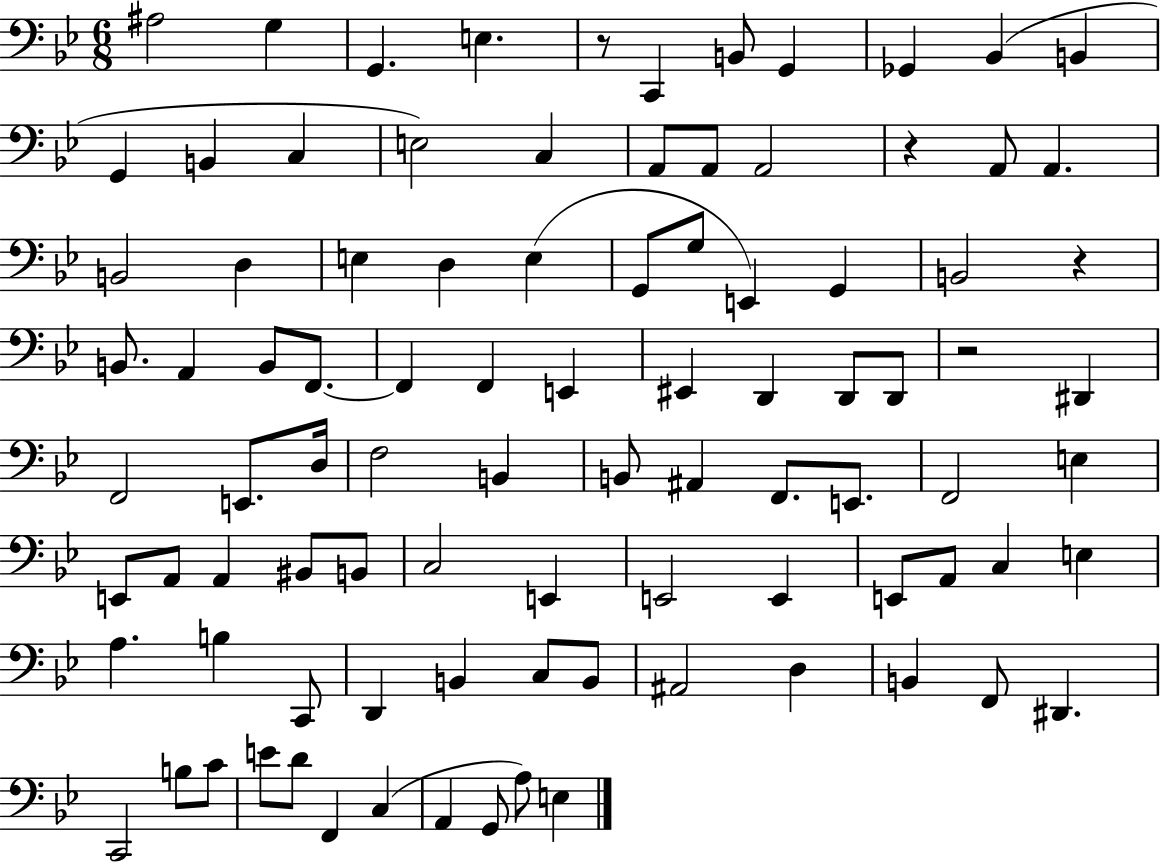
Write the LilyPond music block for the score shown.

{
  \clef bass
  \numericTimeSignature
  \time 6/8
  \key bes \major
  ais2 g4 | g,4. e4. | r8 c,4 b,8 g,4 | ges,4 bes,4( b,4 | \break g,4 b,4 c4 | e2) c4 | a,8 a,8 a,2 | r4 a,8 a,4. | \break b,2 d4 | e4 d4 e4( | g,8 g8 e,4) g,4 | b,2 r4 | \break b,8. a,4 b,8 f,8.~ | f,4 f,4 e,4 | eis,4 d,4 d,8 d,8 | r2 dis,4 | \break f,2 e,8. d16 | f2 b,4 | b,8 ais,4 f,8. e,8. | f,2 e4 | \break e,8 a,8 a,4 bis,8 b,8 | c2 e,4 | e,2 e,4 | e,8 a,8 c4 e4 | \break a4. b4 c,8 | d,4 b,4 c8 b,8 | ais,2 d4 | b,4 f,8 dis,4. | \break c,2 b8 c'8 | e'8 d'8 f,4 c4( | a,4 g,8 a8) e4 | \bar "|."
}